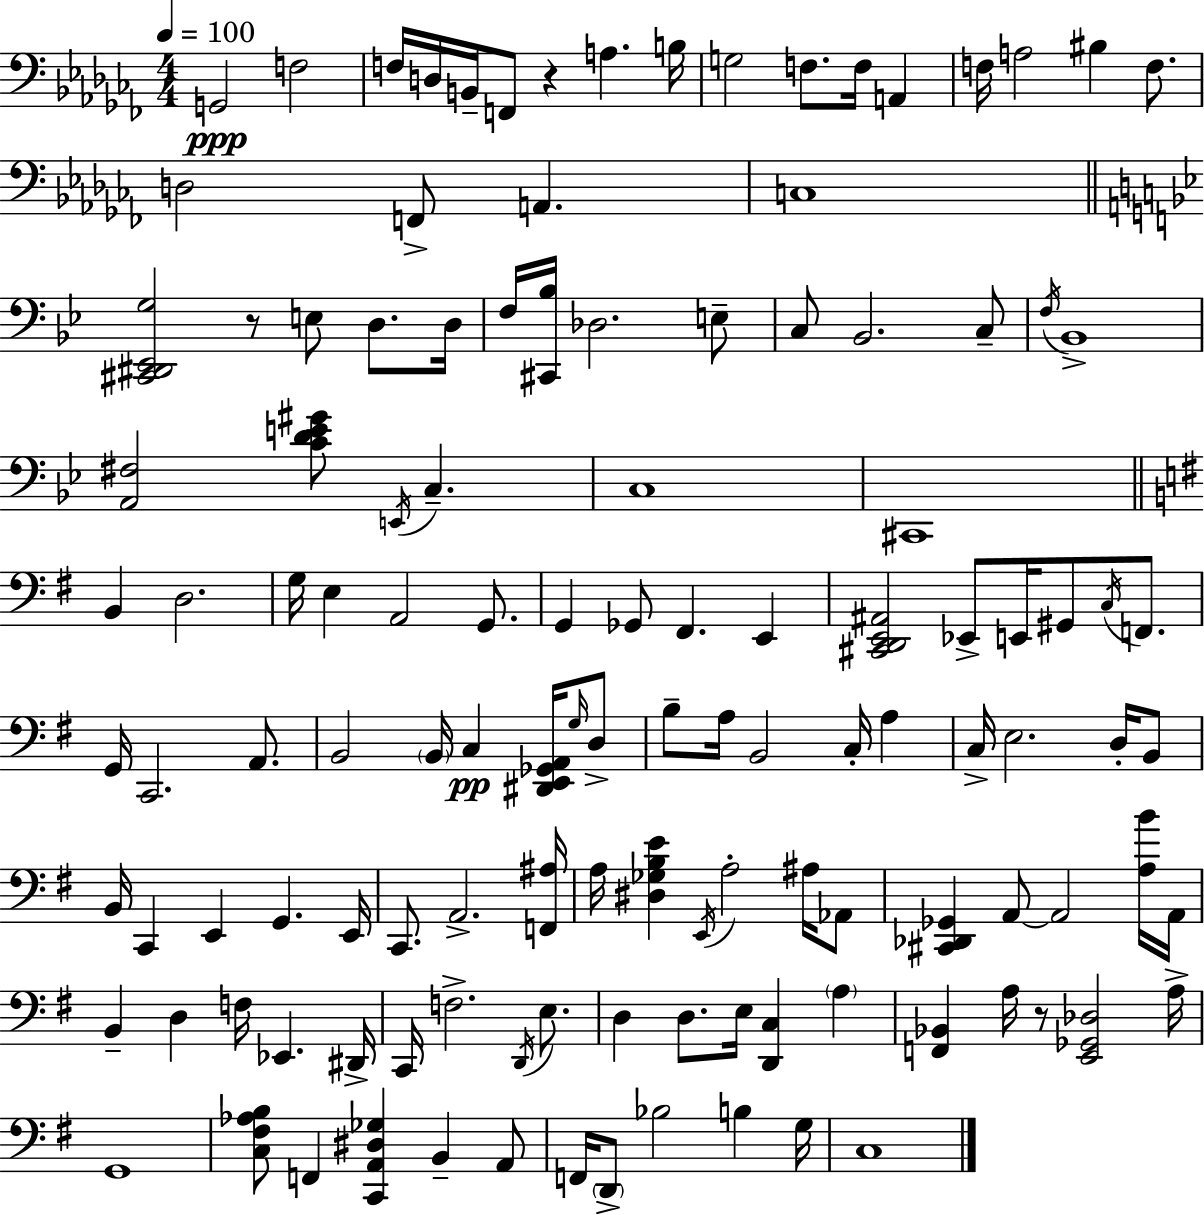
G2/h F3/h F3/s D3/s B2/s F2/e R/q A3/q. B3/s G3/h F3/e. F3/s A2/q F3/s A3/h B#3/q F3/e. D3/h F2/e A2/q. C3/w [C#2,D#2,Eb2,G3]/h R/e E3/e D3/e. D3/s F3/s [C#2,Bb3]/s Db3/h. E3/e C3/e Bb2/h. C3/e {F3/s} Bb2/w [A2,F#3]/h [C4,D4,E4,G#4]/e {E2/s} C3/q. C3/w C#2/w B2/q D3/h. G3/s E3/q A2/h G2/e. G2/q Gb2/e F#2/q. E2/q [C#2,D2,E2,A#2]/h Eb2/e E2/s G#2/e {C3/s} F2/e. G2/s C2/h. A2/e. B2/h B2/s C3/q [D#2,E2,Gb2,A2]/s {G3/s} D3/e B3/e A3/s B2/h C3/s A3/q C3/s E3/h. D3/s B2/e B2/s C2/q E2/q G2/q. E2/s C2/e. A2/h. [F2,A#3]/s A3/s [D#3,Gb3,B3,E4]/q {E2/s} A3/h A#3/s Ab2/e [C#2,Db2,Gb2]/q A2/e A2/h [A3,B4]/s A2/s B2/q D3/q F3/s Eb2/q. D#2/s C2/s F3/h. {D2/s} E3/e. D3/q D3/e. E3/s [D2,C3]/q A3/q [F2,Bb2]/q A3/s R/e [E2,Gb2,Db3]/h A3/s G2/w [C3,F#3,Ab3,B3]/e F2/q [C2,A2,D#3,Gb3]/q B2/q A2/e F2/s D2/e Bb3/h B3/q G3/s C3/w